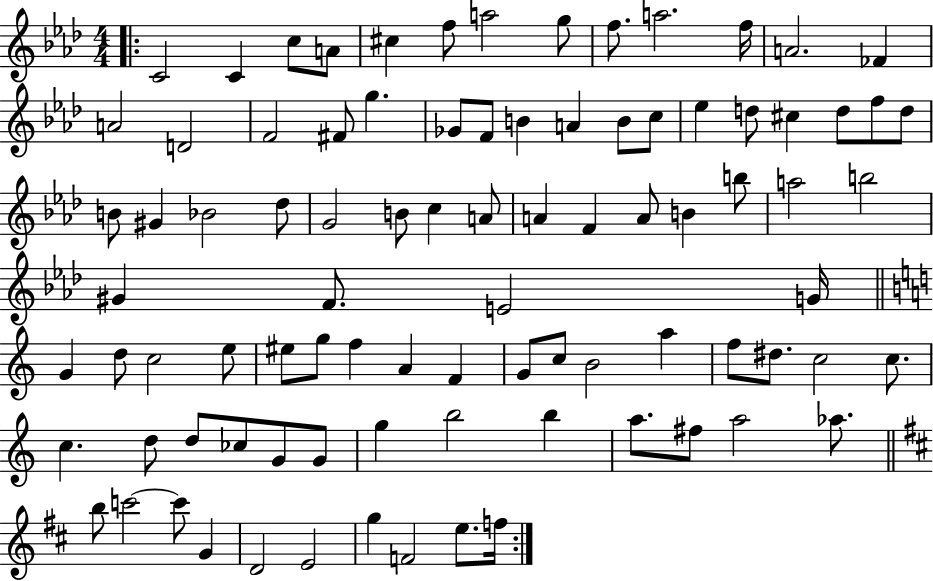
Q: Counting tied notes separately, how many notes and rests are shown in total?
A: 89